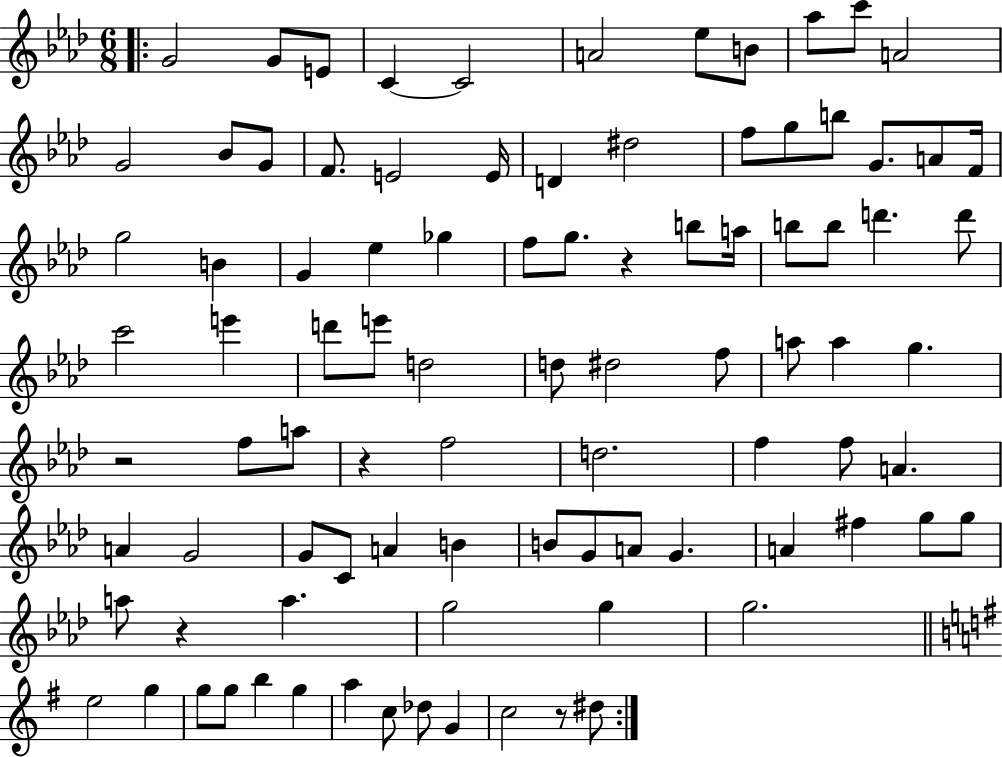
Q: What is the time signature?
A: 6/8